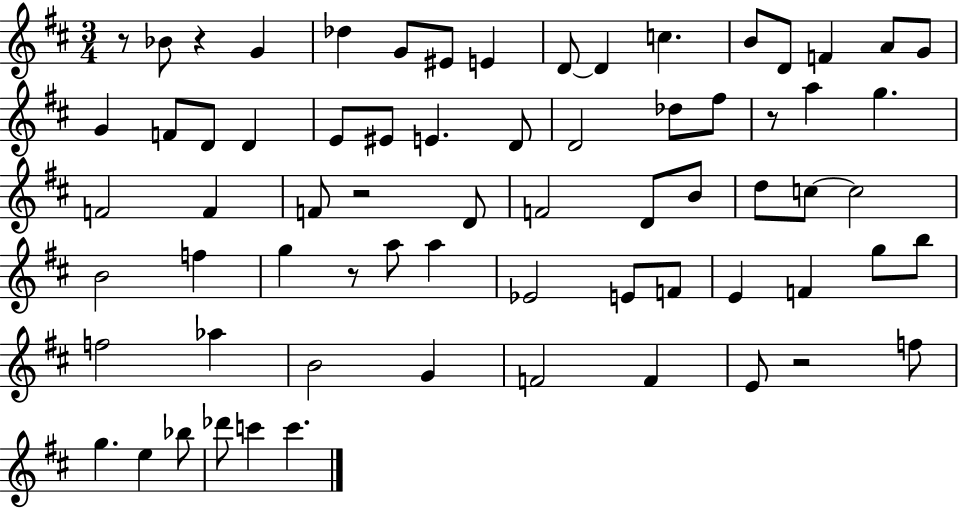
X:1
T:
M:3/4
L:1/8
K:D
z _B z2 G2 | _d2 G ^E =E2 | D- D2 =c3 | B D =F2 A G |
G2 =F D D2 | E ^E =E3 D | D4 _d f | z a2 g3 |
=F4 =F2 | =F z4 D | =F4 D B | d =c- =c4 |
B4 =f2 | g2 z a a2 | _E4 =E =F | E2 =F2 g b |
=f4 _a2 | B4 G2 | =F4 =F2 | E z4 =f |
g3 e2 _b | _d' =c'2 =c'3 |]